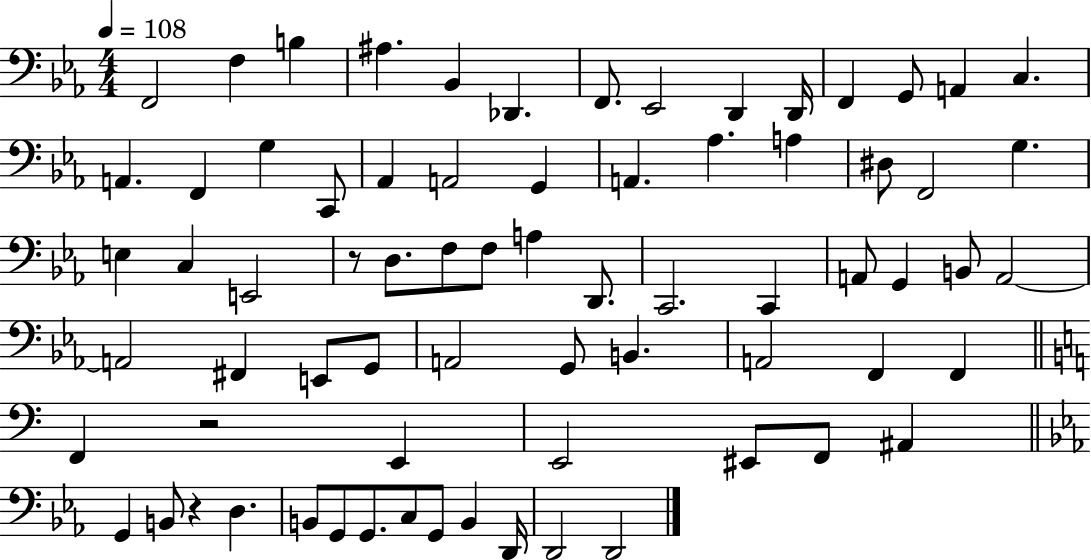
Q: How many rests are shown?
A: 3